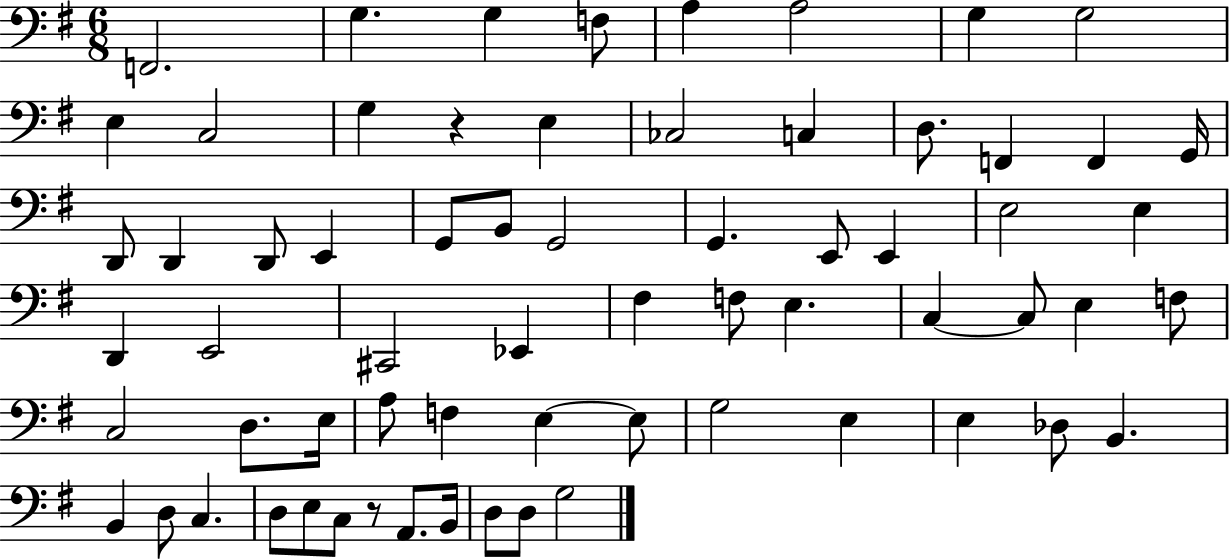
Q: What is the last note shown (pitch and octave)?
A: G3